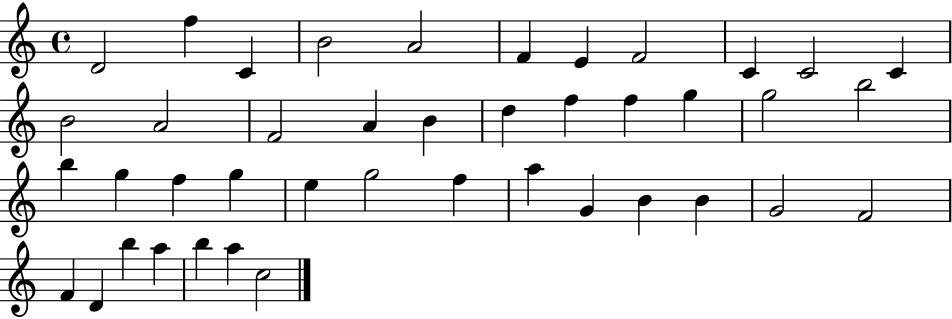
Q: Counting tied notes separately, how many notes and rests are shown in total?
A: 42